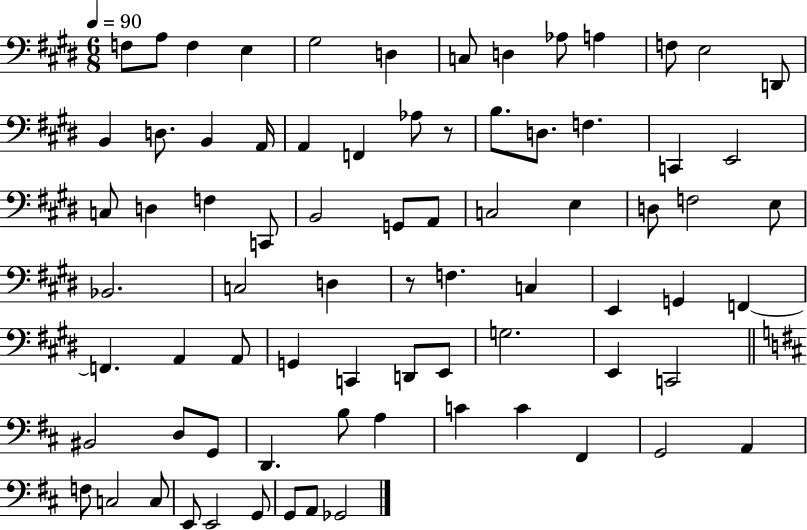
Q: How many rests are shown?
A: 2